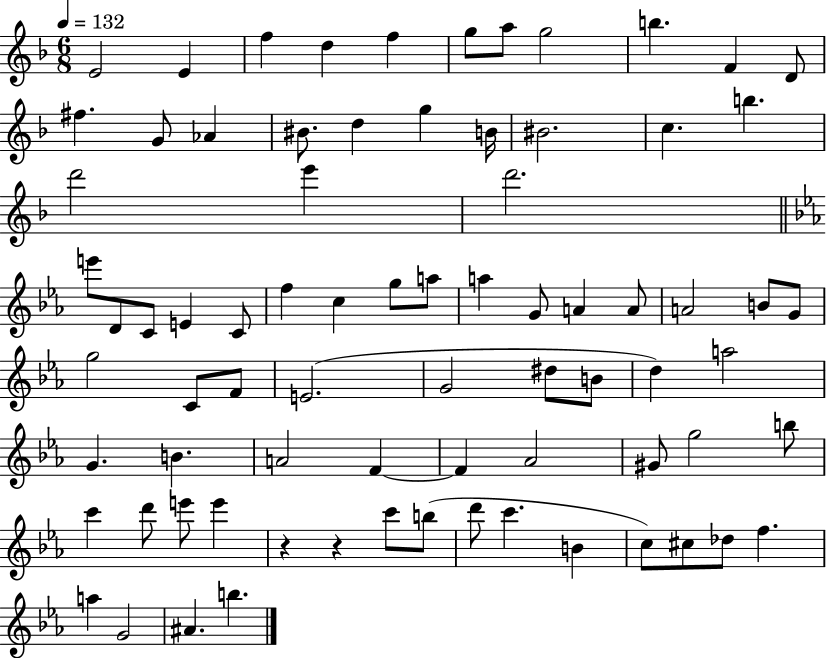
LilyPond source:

{
  \clef treble
  \numericTimeSignature
  \time 6/8
  \key f \major
  \tempo 4 = 132
  e'2 e'4 | f''4 d''4 f''4 | g''8 a''8 g''2 | b''4. f'4 d'8 | \break fis''4. g'8 aes'4 | bis'8. d''4 g''4 b'16 | bis'2. | c''4. b''4. | \break d'''2 e'''4 | d'''2. | \bar "||" \break \key ees \major e'''8 d'8 c'8 e'4 c'8 | f''4 c''4 g''8 a''8 | a''4 g'8 a'4 a'8 | a'2 b'8 g'8 | \break g''2 c'8 f'8 | e'2.( | g'2 dis''8 b'8 | d''4) a''2 | \break g'4. b'4. | a'2 f'4~ | f'4 aes'2 | gis'8 g''2 b''8 | \break c'''4 d'''8 e'''8 e'''4 | r4 r4 c'''8 b''8( | d'''8 c'''4. b'4 | c''8) cis''8 des''8 f''4. | \break a''4 g'2 | ais'4. b''4. | \bar "|."
}